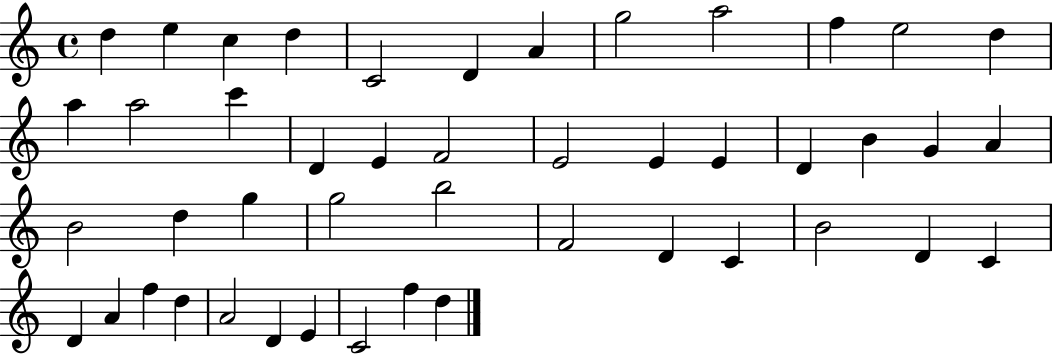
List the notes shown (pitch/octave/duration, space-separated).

D5/q E5/q C5/q D5/q C4/h D4/q A4/q G5/h A5/h F5/q E5/h D5/q A5/q A5/h C6/q D4/q E4/q F4/h E4/h E4/q E4/q D4/q B4/q G4/q A4/q B4/h D5/q G5/q G5/h B5/h F4/h D4/q C4/q B4/h D4/q C4/q D4/q A4/q F5/q D5/q A4/h D4/q E4/q C4/h F5/q D5/q